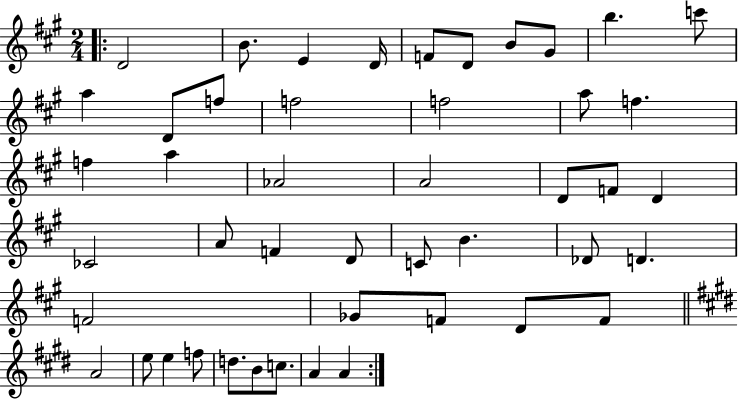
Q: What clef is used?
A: treble